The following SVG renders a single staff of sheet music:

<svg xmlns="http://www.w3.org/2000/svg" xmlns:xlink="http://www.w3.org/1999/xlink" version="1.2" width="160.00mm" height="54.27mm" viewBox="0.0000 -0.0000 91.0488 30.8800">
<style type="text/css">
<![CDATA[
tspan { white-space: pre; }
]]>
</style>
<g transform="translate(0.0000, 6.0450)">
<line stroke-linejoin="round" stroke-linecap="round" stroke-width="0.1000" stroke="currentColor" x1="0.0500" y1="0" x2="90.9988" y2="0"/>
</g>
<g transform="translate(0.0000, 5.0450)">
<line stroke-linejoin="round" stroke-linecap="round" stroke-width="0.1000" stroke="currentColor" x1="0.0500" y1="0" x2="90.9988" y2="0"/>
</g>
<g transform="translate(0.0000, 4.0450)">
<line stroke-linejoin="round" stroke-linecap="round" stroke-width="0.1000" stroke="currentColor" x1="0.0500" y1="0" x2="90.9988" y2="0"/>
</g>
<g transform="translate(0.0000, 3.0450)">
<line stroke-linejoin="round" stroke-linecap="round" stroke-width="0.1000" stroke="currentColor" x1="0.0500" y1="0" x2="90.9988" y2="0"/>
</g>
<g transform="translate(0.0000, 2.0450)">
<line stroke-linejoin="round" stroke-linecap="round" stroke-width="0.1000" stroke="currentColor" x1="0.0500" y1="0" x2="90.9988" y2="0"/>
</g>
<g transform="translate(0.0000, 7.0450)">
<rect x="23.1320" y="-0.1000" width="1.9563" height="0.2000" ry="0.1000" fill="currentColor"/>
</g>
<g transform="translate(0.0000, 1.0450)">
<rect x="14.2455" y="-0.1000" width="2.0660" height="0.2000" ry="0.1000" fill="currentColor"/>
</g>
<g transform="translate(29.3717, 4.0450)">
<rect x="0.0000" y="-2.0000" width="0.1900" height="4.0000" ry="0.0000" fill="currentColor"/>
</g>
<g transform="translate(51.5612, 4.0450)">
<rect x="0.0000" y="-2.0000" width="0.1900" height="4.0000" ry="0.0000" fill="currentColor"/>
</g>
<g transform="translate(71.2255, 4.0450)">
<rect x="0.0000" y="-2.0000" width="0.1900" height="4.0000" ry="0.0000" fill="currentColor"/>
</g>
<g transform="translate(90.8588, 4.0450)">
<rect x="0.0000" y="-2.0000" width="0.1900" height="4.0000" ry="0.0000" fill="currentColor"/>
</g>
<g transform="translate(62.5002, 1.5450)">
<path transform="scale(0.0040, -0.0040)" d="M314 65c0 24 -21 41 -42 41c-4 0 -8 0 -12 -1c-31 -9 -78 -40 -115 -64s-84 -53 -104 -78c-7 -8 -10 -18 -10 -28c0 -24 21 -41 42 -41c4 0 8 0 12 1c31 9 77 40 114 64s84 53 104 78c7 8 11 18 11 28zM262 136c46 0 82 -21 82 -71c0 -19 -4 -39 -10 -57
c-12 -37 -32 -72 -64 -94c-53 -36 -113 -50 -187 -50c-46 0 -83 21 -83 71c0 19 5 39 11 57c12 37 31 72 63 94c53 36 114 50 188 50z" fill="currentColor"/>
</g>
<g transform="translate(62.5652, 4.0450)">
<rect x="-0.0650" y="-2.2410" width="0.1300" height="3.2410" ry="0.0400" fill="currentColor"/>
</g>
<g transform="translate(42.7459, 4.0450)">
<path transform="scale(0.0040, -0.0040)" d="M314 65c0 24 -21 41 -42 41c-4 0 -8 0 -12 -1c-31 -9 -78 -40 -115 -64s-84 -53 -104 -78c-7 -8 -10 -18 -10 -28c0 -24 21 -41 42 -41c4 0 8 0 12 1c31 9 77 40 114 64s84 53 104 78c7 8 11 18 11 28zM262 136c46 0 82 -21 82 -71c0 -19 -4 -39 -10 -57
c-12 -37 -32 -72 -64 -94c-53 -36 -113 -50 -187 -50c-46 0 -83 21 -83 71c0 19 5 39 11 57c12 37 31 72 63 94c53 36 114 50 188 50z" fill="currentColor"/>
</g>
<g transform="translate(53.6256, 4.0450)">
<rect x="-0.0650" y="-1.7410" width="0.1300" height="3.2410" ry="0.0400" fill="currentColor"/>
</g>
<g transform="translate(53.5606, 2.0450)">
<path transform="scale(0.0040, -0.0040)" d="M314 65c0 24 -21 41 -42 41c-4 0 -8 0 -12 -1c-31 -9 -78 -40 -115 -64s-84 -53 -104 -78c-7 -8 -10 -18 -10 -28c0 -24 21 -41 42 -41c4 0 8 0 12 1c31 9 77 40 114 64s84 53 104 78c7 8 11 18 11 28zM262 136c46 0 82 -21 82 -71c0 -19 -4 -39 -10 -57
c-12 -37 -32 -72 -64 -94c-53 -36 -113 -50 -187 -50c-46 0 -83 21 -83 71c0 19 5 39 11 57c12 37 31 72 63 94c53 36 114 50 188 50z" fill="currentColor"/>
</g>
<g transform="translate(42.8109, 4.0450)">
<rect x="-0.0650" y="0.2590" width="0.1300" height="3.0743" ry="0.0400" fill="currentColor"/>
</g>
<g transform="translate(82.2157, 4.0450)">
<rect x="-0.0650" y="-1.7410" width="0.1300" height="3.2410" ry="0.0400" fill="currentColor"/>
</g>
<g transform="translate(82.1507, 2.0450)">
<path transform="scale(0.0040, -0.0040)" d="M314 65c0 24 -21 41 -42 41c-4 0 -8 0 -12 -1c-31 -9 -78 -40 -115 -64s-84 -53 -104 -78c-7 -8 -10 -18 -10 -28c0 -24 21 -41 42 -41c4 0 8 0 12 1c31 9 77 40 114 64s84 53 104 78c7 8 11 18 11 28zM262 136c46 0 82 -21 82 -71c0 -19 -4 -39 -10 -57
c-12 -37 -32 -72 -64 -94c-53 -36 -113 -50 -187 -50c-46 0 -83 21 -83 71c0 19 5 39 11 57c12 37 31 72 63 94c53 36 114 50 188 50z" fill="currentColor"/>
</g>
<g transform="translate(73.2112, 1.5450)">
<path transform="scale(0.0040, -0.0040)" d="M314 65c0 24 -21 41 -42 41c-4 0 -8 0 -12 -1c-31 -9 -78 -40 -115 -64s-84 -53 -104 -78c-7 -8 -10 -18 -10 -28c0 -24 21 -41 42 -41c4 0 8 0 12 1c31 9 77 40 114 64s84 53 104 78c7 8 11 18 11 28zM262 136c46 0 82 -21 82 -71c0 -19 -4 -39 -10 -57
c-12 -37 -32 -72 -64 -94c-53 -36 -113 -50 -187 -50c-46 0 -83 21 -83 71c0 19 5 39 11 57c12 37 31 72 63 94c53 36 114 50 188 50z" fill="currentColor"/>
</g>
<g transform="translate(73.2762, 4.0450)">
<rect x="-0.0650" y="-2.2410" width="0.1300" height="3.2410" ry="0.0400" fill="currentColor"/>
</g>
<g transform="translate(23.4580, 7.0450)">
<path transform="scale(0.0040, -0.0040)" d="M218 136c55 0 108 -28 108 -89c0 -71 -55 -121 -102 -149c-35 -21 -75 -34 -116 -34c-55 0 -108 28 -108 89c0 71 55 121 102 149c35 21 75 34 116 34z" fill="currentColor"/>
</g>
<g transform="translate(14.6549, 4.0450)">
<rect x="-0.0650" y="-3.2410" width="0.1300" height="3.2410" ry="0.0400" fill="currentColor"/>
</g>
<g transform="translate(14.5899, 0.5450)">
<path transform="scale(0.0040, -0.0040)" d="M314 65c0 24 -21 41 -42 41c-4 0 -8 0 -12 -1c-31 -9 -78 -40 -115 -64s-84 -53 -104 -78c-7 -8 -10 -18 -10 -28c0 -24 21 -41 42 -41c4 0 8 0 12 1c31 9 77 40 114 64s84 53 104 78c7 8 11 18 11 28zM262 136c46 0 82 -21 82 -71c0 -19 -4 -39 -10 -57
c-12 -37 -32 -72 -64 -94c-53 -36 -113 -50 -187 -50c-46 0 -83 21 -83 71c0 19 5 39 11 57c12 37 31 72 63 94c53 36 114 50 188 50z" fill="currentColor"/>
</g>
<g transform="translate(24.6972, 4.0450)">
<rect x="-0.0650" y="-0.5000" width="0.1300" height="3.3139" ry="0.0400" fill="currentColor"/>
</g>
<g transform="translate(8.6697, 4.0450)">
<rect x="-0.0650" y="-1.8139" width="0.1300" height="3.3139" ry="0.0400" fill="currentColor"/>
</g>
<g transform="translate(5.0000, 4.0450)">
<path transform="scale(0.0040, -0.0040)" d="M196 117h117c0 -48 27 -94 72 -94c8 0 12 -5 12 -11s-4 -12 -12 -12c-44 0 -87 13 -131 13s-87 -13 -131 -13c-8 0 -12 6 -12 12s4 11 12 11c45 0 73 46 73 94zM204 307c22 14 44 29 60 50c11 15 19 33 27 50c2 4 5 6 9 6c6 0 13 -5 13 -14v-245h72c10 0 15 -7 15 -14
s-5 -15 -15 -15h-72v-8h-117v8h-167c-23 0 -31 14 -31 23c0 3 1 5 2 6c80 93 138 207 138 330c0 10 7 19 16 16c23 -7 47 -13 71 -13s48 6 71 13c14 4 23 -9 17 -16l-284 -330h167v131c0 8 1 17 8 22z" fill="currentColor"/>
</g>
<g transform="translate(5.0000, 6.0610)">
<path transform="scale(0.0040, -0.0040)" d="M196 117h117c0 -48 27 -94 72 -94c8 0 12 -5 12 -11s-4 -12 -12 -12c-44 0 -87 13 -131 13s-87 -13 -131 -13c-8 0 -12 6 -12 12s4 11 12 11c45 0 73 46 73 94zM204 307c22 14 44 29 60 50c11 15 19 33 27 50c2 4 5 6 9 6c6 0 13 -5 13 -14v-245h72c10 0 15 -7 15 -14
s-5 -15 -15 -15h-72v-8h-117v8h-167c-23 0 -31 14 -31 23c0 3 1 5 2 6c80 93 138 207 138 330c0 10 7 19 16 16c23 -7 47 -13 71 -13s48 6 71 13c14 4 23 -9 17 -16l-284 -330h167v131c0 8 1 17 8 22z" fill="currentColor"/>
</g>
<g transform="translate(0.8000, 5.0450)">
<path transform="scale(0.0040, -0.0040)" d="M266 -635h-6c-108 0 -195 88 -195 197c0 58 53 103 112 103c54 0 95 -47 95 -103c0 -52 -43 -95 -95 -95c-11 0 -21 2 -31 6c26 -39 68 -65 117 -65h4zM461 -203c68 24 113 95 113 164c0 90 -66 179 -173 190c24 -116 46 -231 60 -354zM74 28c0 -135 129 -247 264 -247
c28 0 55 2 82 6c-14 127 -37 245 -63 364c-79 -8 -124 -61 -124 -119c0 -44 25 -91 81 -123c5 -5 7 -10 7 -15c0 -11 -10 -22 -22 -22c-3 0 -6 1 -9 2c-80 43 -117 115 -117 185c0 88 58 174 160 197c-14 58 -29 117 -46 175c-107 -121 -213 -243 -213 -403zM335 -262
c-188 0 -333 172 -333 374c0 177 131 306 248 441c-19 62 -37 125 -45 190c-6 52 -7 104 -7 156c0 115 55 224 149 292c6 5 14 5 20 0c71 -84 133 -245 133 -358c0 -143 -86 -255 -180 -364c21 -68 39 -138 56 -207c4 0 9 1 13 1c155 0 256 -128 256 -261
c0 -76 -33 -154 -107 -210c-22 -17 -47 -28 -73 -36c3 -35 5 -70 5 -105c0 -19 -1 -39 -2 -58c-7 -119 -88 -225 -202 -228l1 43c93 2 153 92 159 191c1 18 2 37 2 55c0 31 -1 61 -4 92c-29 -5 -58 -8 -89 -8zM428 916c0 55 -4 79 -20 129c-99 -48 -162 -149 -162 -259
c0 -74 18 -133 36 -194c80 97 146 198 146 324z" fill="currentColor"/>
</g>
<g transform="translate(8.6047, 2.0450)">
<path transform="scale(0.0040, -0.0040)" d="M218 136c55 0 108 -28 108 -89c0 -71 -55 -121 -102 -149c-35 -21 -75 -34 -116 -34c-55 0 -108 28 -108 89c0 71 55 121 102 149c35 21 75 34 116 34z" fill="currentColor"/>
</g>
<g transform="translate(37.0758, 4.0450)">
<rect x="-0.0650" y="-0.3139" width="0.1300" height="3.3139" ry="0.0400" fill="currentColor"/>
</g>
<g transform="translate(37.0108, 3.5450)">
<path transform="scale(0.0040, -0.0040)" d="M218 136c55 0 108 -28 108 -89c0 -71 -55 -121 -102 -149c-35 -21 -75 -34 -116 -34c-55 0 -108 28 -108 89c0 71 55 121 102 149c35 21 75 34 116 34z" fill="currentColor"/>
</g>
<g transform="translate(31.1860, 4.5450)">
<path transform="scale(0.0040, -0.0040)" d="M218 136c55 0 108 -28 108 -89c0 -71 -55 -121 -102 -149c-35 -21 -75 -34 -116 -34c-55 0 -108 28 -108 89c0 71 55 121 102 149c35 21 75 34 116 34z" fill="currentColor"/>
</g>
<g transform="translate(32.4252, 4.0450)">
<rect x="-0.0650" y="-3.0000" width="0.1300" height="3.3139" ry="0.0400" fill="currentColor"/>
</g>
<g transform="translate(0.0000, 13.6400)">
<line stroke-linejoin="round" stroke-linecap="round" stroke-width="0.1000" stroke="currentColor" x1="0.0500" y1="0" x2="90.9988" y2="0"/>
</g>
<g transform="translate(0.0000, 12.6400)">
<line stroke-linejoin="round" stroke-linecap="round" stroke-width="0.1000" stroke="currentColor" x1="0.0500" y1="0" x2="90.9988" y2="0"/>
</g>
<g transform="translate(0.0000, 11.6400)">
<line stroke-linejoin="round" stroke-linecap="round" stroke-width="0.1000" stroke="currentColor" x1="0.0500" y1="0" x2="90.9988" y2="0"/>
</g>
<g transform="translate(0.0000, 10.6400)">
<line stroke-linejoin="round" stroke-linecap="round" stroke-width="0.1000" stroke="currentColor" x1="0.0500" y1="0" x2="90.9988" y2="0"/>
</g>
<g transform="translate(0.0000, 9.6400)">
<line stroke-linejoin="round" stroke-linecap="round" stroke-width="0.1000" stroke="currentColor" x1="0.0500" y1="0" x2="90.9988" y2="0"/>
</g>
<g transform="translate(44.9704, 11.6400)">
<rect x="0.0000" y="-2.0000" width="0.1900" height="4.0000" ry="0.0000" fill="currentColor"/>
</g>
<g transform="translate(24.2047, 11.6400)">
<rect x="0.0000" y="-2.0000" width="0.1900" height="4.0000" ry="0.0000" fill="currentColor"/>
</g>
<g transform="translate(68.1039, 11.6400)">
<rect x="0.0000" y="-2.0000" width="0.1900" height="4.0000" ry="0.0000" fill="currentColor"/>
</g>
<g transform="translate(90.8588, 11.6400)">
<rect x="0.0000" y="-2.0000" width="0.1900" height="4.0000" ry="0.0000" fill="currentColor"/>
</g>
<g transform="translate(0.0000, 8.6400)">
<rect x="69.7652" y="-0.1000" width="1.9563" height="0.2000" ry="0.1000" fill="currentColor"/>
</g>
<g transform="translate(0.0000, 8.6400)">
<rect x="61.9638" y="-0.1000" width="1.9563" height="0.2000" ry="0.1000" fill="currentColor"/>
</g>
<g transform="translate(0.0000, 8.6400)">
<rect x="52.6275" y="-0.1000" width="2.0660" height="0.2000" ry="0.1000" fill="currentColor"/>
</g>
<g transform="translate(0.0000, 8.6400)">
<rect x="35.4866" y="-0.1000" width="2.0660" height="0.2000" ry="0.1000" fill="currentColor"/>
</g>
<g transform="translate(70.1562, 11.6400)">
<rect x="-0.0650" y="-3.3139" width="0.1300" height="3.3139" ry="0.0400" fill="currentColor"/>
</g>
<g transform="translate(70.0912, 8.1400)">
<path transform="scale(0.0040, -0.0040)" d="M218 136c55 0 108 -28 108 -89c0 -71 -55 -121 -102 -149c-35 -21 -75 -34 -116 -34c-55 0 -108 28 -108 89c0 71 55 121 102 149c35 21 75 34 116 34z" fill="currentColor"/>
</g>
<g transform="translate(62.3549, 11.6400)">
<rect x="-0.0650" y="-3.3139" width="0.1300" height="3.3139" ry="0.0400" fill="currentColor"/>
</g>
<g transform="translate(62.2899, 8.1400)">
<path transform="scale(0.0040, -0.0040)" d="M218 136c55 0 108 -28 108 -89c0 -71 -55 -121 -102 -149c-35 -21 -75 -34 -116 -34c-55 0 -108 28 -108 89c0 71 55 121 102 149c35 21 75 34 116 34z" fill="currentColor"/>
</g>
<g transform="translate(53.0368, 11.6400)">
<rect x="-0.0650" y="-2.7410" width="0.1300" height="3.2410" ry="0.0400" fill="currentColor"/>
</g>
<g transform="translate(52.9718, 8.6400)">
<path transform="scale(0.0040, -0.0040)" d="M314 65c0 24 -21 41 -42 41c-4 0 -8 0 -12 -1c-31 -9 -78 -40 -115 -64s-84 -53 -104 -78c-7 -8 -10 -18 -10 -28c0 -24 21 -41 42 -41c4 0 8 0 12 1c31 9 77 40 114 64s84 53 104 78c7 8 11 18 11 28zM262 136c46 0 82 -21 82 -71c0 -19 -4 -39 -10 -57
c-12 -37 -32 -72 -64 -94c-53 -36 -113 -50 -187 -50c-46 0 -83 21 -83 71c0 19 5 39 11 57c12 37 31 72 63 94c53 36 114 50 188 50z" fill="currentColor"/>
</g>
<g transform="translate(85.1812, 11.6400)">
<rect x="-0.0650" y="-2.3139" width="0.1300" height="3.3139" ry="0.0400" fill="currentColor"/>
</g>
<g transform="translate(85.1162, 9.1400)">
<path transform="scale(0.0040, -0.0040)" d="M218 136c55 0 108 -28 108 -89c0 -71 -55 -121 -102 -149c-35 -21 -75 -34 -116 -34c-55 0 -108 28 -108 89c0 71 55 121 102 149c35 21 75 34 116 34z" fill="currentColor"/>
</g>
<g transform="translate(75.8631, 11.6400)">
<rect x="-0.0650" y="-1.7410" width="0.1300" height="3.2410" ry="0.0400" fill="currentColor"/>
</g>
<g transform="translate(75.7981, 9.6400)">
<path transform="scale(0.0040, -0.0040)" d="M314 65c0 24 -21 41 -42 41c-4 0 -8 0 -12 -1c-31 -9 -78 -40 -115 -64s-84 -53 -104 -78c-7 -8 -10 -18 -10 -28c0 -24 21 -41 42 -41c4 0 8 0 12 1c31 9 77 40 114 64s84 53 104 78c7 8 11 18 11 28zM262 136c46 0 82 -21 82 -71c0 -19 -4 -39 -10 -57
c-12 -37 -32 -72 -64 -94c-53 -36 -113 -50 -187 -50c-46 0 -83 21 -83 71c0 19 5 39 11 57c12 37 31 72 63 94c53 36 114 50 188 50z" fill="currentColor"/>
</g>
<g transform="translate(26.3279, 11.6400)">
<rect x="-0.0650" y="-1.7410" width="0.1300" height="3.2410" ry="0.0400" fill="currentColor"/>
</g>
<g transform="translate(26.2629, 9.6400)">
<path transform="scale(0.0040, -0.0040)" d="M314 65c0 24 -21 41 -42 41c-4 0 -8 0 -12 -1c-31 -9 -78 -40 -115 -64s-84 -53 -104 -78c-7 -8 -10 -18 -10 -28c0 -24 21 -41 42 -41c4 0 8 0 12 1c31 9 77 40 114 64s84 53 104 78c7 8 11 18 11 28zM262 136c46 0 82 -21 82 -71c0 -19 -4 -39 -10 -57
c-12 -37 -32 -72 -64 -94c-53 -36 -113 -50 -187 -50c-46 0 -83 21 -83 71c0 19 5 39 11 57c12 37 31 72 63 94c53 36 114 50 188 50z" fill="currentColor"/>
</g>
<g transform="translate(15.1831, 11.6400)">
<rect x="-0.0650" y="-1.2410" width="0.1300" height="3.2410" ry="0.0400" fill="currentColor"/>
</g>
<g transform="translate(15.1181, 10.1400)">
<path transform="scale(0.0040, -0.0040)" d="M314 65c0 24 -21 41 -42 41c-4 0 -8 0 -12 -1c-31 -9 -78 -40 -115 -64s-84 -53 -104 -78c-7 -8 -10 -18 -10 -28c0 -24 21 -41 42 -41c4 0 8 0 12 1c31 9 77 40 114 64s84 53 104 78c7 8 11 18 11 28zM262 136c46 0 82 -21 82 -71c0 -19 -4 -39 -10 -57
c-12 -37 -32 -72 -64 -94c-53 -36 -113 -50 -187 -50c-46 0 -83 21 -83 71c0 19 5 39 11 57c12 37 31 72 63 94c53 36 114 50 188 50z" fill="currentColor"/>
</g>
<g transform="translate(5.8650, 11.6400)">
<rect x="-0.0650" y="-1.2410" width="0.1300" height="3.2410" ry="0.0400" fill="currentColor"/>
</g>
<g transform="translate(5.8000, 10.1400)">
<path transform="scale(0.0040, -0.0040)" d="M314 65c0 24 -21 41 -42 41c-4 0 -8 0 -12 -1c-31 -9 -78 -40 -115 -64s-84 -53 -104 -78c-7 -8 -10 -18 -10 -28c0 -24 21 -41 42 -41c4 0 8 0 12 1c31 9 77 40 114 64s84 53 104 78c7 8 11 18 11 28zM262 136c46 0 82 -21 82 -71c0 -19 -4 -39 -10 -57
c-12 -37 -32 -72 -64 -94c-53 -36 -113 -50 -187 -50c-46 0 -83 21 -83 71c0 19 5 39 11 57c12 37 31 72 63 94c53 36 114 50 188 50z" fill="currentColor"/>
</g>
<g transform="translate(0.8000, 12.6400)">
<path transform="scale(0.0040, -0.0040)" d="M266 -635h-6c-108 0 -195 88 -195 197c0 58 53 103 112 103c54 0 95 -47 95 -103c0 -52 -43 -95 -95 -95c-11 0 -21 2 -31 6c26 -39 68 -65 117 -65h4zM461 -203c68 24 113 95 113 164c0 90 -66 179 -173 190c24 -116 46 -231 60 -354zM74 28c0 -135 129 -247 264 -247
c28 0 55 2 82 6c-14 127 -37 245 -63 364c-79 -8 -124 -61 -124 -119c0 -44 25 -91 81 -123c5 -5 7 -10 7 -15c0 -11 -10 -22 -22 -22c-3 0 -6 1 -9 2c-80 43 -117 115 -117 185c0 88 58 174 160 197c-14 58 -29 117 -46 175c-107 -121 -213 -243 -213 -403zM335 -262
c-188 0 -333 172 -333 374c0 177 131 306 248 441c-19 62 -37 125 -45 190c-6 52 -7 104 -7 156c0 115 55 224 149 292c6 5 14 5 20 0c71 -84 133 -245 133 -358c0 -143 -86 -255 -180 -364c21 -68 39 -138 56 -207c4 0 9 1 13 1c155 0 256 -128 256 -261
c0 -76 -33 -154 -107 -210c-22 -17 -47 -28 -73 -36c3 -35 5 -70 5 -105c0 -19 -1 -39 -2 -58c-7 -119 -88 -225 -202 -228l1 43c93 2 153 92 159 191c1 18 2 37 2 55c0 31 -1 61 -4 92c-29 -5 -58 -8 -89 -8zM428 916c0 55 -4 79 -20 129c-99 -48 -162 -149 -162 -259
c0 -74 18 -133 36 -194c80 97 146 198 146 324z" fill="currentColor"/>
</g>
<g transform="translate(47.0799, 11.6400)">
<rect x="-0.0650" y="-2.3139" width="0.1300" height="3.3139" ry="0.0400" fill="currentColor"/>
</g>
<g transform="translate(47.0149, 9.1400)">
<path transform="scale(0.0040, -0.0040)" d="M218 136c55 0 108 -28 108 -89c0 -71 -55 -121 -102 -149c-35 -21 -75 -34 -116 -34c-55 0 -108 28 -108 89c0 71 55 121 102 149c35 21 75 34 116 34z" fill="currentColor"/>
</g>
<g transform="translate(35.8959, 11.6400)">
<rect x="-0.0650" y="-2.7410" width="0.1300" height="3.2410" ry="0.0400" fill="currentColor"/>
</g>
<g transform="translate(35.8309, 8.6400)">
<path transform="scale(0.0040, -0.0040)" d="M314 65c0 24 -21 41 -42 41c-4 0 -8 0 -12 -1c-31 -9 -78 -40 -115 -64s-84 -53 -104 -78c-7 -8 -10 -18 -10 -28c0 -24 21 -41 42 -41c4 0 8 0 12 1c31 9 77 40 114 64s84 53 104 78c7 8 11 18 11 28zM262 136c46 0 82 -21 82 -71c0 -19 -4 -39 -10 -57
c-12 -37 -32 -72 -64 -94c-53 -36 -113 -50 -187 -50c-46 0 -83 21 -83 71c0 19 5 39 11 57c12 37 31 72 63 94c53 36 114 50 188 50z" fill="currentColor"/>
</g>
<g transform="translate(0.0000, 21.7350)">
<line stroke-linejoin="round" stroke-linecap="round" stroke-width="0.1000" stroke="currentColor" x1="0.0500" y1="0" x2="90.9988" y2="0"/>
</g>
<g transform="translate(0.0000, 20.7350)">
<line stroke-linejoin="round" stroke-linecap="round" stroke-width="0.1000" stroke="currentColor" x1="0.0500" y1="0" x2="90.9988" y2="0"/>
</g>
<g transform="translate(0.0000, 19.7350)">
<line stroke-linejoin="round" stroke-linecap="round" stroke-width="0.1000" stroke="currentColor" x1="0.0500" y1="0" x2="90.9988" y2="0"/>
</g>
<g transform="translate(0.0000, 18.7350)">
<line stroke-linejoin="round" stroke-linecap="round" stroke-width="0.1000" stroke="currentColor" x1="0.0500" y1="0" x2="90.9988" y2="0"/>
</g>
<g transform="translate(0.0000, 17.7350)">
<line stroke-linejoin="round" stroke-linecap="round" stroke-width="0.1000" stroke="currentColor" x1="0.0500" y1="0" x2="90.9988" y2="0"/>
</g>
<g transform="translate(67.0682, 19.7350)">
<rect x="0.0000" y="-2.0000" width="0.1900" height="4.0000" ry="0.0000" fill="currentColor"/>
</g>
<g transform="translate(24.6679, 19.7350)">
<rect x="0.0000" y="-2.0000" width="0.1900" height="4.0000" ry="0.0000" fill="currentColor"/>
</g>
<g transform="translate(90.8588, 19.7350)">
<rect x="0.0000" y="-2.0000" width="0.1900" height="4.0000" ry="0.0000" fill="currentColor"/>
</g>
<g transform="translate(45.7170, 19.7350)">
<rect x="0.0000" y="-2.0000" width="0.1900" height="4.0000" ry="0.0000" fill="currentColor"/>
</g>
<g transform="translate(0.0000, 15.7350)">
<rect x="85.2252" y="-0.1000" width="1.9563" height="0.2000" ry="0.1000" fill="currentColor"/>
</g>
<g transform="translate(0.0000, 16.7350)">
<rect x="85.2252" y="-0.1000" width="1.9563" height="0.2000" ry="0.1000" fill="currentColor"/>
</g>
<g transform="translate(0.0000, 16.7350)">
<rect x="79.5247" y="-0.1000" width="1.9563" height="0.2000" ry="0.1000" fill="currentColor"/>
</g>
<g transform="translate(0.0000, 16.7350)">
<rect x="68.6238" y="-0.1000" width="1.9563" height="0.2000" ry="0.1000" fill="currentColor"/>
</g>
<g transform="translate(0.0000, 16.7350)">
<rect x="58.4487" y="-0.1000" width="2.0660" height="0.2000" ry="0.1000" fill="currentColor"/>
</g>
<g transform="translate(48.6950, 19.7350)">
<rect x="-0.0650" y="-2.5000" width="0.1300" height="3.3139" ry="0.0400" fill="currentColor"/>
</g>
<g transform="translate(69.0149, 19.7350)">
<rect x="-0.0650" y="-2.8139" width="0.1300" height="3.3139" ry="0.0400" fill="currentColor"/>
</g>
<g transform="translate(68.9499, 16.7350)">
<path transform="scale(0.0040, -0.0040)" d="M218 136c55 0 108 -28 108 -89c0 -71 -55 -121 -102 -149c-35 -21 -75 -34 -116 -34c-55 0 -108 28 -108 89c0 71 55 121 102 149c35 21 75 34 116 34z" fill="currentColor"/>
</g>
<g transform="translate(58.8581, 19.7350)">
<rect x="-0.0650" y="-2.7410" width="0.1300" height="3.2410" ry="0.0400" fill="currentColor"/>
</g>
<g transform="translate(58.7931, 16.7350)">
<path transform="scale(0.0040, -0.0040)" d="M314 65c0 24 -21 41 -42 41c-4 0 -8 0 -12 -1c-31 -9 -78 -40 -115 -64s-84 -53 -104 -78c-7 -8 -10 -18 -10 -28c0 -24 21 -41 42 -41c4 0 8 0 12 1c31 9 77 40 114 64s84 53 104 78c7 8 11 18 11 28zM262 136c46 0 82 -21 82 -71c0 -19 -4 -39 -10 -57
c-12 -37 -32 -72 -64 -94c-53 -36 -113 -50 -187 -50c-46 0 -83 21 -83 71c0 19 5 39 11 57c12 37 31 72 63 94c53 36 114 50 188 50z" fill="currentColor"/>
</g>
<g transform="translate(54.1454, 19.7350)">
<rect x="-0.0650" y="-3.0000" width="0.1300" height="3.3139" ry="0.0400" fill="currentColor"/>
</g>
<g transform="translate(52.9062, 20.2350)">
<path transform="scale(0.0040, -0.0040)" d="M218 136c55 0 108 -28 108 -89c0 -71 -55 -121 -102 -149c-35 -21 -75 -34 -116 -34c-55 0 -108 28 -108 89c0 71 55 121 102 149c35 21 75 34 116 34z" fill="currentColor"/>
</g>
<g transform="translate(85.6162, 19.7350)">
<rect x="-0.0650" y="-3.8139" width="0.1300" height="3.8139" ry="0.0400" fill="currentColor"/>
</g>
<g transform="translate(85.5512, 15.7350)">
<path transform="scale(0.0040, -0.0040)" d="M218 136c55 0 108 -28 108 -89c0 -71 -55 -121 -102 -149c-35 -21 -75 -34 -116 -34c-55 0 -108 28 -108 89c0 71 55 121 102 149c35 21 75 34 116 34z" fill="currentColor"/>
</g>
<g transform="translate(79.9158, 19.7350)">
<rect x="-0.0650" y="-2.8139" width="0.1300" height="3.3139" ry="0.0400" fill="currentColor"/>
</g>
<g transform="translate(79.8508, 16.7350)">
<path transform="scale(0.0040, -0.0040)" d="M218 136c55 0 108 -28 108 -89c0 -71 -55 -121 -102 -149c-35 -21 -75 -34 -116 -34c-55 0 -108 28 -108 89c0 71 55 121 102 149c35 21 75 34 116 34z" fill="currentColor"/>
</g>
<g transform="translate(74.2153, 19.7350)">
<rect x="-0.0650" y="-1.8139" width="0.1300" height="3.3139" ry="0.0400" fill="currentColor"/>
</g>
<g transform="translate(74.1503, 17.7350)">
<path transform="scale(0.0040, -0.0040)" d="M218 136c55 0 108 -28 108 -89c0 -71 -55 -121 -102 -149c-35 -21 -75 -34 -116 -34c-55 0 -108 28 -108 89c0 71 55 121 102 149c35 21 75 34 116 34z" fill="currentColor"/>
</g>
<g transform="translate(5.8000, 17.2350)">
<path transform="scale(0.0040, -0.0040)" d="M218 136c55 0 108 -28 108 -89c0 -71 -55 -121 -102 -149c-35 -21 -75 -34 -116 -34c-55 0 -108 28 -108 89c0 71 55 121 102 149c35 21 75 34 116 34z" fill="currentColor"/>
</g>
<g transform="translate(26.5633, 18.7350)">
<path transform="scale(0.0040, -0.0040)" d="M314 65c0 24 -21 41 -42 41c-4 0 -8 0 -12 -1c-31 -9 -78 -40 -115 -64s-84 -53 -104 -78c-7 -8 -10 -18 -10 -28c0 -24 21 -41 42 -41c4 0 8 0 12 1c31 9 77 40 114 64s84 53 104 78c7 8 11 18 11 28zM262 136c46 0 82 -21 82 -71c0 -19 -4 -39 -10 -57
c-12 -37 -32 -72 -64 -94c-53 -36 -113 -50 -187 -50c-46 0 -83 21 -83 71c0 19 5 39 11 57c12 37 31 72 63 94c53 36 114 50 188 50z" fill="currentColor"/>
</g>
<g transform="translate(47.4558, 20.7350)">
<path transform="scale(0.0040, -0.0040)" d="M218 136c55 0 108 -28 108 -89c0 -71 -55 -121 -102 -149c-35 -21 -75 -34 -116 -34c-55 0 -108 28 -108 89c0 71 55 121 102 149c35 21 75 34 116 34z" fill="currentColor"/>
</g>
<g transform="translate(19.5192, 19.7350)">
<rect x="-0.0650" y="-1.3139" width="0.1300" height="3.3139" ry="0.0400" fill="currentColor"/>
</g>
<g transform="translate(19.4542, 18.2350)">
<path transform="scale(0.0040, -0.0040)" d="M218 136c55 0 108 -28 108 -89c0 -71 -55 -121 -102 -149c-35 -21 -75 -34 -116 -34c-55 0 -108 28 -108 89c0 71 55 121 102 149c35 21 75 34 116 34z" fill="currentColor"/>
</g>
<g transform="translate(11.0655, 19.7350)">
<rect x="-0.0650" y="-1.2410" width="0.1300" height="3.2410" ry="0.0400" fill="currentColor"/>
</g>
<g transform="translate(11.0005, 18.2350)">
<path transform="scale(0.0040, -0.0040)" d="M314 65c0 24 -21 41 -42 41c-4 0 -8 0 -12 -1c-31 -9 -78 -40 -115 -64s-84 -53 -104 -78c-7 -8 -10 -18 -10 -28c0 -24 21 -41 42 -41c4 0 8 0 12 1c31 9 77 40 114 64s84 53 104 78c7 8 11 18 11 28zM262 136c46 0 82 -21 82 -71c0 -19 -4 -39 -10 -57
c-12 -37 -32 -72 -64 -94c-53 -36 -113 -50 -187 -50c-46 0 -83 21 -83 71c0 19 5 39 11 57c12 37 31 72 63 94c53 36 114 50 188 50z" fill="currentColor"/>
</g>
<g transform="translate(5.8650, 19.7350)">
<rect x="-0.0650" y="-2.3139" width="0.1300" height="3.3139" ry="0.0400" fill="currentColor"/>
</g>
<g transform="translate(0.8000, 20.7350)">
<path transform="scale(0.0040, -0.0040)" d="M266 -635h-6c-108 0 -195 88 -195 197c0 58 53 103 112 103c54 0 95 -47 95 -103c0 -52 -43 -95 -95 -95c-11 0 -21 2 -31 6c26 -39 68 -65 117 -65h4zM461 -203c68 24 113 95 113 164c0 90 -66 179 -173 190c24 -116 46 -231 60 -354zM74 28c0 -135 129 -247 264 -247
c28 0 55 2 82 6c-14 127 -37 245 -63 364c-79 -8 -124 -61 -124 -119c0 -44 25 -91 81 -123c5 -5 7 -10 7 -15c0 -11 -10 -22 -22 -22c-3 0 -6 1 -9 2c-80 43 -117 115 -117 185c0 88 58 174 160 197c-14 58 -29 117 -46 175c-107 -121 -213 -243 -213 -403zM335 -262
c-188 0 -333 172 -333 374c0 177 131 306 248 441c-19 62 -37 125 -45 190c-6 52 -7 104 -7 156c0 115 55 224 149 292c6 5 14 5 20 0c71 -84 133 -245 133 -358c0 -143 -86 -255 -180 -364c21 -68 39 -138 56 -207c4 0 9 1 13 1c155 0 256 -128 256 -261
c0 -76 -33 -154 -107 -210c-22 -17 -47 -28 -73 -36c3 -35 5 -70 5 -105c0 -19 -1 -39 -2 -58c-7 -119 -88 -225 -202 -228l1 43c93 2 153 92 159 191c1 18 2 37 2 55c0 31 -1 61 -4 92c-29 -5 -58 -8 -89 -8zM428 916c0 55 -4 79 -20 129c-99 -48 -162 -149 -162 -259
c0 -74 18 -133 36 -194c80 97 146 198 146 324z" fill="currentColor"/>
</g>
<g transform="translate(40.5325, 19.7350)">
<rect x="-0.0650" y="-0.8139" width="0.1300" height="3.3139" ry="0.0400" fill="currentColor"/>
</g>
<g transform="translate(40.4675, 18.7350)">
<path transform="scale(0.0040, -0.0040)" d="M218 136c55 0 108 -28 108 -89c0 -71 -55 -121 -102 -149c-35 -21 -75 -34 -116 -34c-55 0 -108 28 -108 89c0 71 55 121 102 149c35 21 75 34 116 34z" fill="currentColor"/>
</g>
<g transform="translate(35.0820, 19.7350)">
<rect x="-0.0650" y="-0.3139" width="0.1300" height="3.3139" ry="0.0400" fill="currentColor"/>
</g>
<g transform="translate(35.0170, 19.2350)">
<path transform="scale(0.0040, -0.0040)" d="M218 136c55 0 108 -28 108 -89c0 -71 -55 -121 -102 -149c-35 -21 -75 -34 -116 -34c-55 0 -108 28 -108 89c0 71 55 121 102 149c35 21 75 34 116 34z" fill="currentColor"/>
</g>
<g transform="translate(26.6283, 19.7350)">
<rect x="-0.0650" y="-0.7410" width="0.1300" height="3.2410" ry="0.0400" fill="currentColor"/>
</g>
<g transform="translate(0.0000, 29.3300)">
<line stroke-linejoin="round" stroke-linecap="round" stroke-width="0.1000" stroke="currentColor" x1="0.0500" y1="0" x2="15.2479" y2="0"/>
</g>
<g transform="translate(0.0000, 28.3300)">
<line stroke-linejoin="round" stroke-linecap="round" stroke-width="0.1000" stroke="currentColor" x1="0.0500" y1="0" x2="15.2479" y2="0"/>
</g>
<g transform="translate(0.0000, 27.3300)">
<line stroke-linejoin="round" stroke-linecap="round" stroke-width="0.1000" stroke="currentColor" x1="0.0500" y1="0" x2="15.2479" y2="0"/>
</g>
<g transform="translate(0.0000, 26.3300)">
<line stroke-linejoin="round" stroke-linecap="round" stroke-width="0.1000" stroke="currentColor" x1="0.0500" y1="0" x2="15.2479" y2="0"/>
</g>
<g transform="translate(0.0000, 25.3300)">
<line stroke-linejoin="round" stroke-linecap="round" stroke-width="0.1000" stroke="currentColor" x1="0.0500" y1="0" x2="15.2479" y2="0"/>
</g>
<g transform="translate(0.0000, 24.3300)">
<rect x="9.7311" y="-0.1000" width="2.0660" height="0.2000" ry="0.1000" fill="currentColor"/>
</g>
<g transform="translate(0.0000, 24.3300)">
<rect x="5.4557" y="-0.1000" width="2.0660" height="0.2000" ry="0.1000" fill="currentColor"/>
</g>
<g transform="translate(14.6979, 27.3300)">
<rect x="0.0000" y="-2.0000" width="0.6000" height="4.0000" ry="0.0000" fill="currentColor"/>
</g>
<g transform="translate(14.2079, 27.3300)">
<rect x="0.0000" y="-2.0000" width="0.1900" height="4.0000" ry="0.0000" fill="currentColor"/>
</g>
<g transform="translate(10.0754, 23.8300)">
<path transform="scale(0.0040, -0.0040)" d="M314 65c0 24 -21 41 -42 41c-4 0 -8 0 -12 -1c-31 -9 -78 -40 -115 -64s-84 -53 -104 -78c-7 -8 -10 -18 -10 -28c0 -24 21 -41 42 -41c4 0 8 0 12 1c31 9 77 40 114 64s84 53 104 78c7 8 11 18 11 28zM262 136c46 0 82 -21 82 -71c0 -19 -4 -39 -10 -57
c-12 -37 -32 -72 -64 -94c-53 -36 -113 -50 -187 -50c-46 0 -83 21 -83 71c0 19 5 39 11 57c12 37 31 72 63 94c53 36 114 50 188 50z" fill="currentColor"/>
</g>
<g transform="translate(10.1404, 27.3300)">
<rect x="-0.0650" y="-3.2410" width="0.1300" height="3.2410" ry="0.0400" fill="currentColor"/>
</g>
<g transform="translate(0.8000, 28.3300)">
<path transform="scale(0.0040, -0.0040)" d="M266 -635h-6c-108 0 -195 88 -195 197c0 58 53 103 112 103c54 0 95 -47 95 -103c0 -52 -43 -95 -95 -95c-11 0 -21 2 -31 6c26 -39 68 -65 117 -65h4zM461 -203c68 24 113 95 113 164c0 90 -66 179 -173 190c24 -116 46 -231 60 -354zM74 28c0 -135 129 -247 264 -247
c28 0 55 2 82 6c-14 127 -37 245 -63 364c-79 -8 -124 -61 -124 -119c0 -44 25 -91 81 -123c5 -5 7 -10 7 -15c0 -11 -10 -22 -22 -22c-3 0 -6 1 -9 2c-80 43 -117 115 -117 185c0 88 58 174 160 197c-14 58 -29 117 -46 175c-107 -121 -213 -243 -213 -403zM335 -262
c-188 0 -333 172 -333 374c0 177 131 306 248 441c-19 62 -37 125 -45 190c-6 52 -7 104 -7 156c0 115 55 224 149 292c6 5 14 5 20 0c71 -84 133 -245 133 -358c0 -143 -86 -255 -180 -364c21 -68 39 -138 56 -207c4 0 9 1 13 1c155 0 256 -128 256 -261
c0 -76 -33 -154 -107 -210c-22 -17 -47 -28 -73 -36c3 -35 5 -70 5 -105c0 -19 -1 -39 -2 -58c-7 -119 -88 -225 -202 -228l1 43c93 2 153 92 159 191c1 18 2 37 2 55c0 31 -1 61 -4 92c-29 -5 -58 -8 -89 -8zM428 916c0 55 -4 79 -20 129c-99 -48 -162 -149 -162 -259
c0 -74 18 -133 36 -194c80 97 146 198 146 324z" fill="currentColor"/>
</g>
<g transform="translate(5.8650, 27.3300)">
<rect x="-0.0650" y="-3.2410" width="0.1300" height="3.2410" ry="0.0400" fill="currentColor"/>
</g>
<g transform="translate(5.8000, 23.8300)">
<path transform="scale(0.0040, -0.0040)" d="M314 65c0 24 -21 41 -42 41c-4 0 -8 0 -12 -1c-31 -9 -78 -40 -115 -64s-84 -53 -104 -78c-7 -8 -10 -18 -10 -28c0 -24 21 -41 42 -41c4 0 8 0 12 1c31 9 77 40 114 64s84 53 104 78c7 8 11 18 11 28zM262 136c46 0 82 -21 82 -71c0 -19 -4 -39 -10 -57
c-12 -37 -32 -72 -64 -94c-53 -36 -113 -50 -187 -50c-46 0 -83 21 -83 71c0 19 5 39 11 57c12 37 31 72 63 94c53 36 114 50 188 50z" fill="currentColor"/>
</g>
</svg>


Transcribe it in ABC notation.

X:1
T:
M:4/4
L:1/8
K:C
f2 b4 C2 | A2 c2 B4 | f4 g4 | g4 f4 |
e4 e4 | f4 a4 | g2 a4 b2 | b2 f4 g2 |
g2 e4 e2 | d4 c2 d2 | G2 A2 a4 | a2 f2 a2 c'2 |
b4 b4 |]